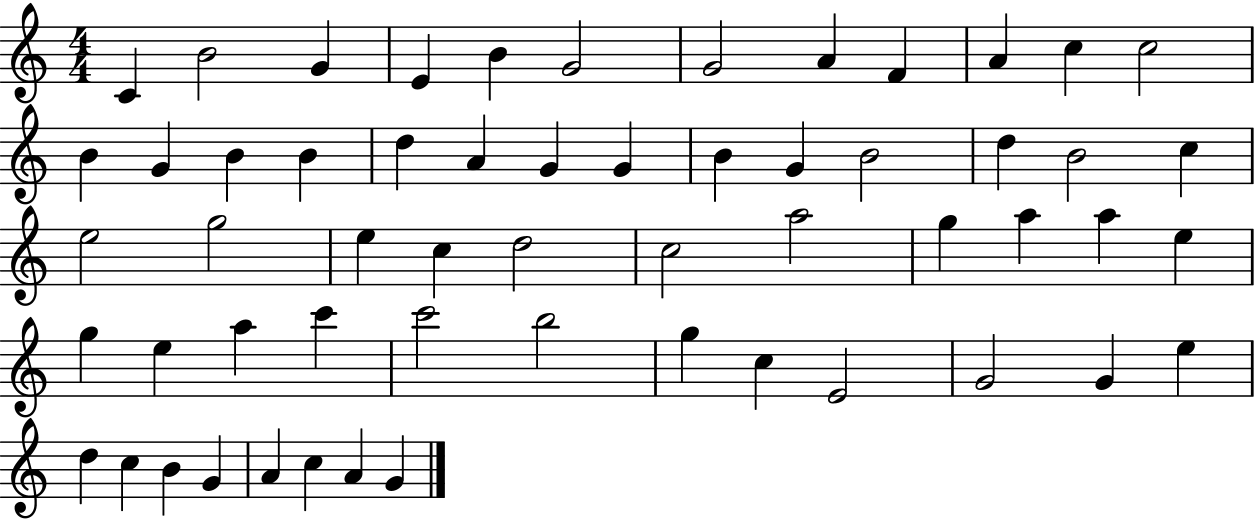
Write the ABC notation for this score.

X:1
T:
M:4/4
L:1/8
K:C
C2 B4 G2 | E2 B2 G4 | G4 A2 F2 | A2 c2 c4 |
B2 G2 B2 B2 | d2 A2 G2 G2 | B2 G2 B4 | d2 B4 c2 |
e4 g4 | e2 c2 d4 | c4 a4 | g2 a2 a2 e2 |
g2 e2 a2 c'2 | c'4 b4 | g2 c2 E4 | G4 G2 e2 |
d2 c2 B2 G2 | A2 c2 A2 G2 |]